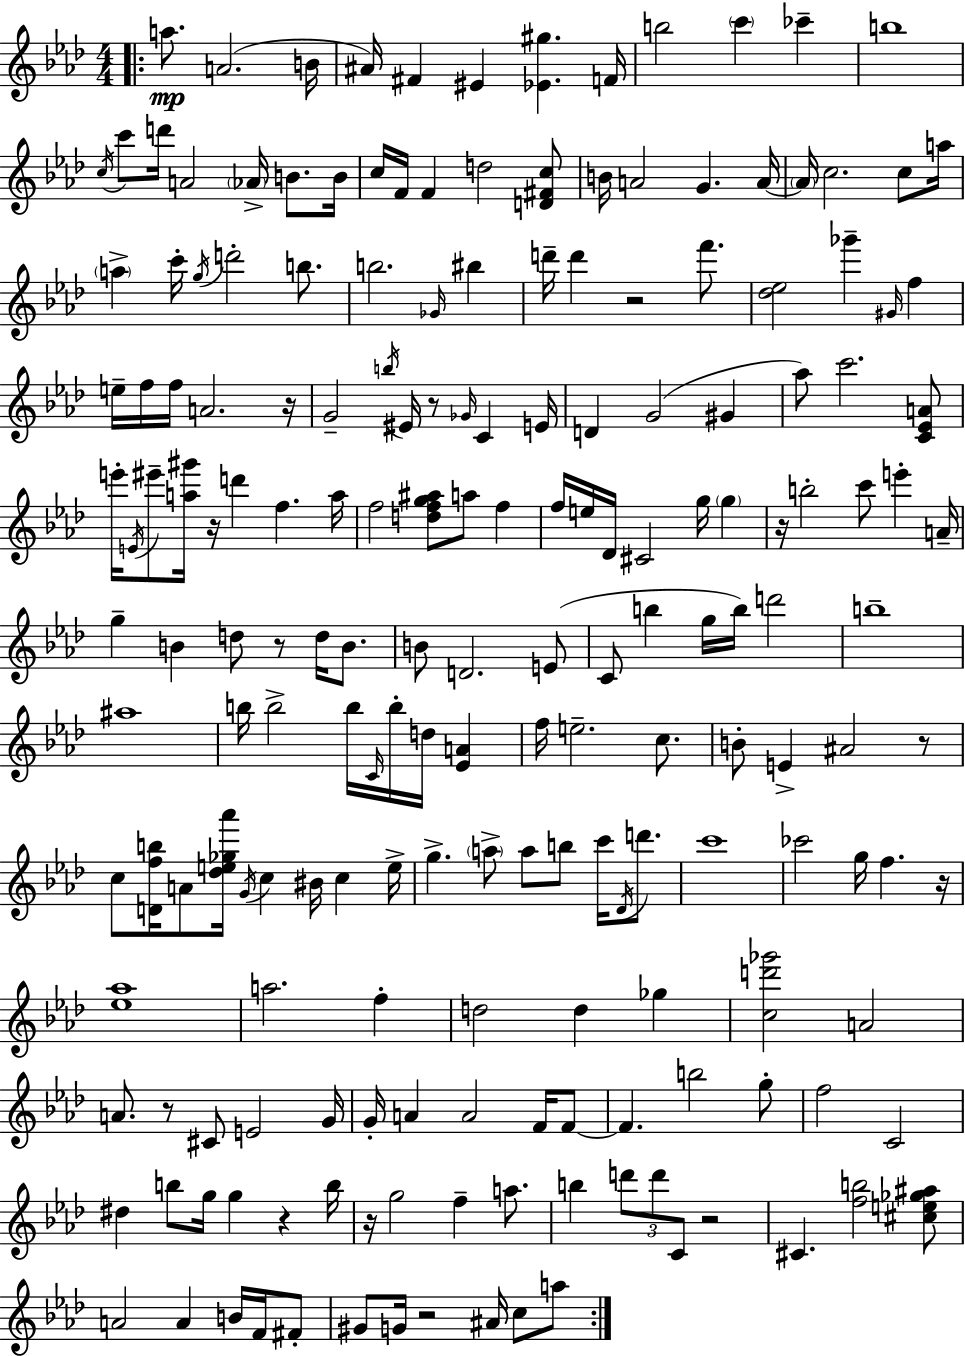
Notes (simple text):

A5/e. A4/h. B4/s A#4/s F#4/q E#4/q [Eb4,G#5]/q. F4/s B5/h C6/q Cb6/q B5/w {C5/s} C6/e D6/s A4/h Ab4/s B4/e. B4/s C5/s F4/s F4/q D5/h [D4,F#4,C5]/e B4/s A4/h G4/q. A4/s A4/s C5/h. C5/e A5/s A5/q C6/s {G5/s} D6/h B5/e. B5/h. {Gb4/s} B#5/q D6/s D6/q R/h F6/e. [Db5,Eb5]/h Gb6/q {G#4/s} F5/q E5/s F5/s F5/s A4/h. R/s G4/h {B5/s} E#4/s R/e {Gb4/s} C4/q E4/s D4/q G4/h G#4/q Ab5/e C6/h. [C4,Eb4,A4]/e E6/s {E4/s} E#6/e [A5,G#6]/s R/s D6/q F5/q. A5/s F5/h [D5,F5,G5,A#5]/e A5/e F5/q F5/s E5/s Db4/s C#4/h G5/s G5/q R/s B5/h C6/e E6/q A4/s G5/q B4/q D5/e R/e D5/s B4/e. B4/e D4/h. E4/e C4/e B5/q G5/s B5/s D6/h B5/w A#5/w B5/s B5/h B5/s {C4/s} B5/s D5/s [Eb4,A4]/q F5/s E5/h. C5/e. B4/e E4/q A#4/h R/e C5/e [D4,F5,B5]/s A4/e [Db5,E5,Gb5,Ab6]/s {G4/s} C5/q B#4/s C5/q E5/s G5/q. A5/e A5/e B5/e C6/s {Db4/s} D6/e. C6/w Cb6/h G5/s F5/q. R/s [Eb5,Ab5]/w A5/h. F5/q D5/h D5/q Gb5/q [C5,D6,Gb6]/h A4/h A4/e. R/e C#4/e E4/h G4/s G4/s A4/q A4/h F4/s F4/e F4/q. B5/h G5/e F5/h C4/h D#5/q B5/e G5/s G5/q R/q B5/s R/s G5/h F5/q A5/e. B5/q 3(D6/e D6/e C4/e) R/h C#4/q. [F5,B5]/h [C#5,E5,Gb5,A#5]/e A4/h A4/q B4/s F4/s F#4/e G#4/e G4/s R/h A#4/s C5/e A5/e